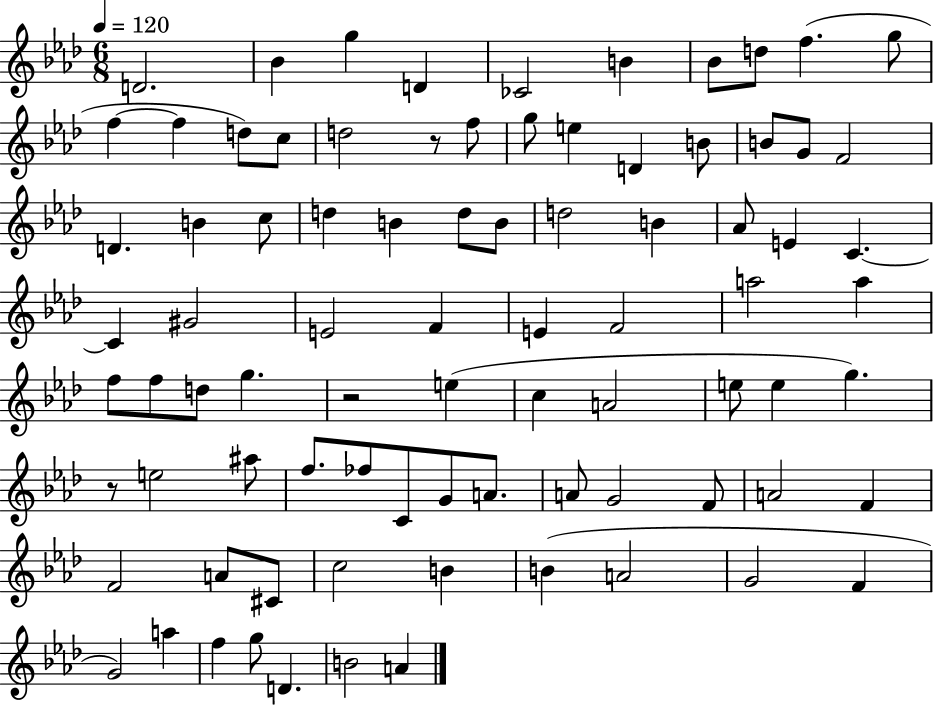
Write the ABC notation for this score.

X:1
T:
M:6/8
L:1/8
Q:1/4=120
K:Ab
=D6 | B2 g2 =D2 | _C4 =B2 | B =d (f3 g |
f2- f2 =d) c | =d4 z f | g =e2 =D2 =B | =B G F4 |
=D3 =B2 c | =d2 =B2 =d =B | =d4 =B2 | A =E2 C3- |
C2 ^G4 | =E4 F2 | =E2 F4 | =a4 =a2 |
f f =d g3 | z4 (=e2 | c2 =A4 | =e =e2 g3) |
z =e4 ^a | f3/2 _f C G =A3/2 | =A G4 F | =A4 F2 |
F4 =A ^C | c4 =B2 | (=B2 =A4 | G4 F2 |
G4) =a2 | f2 g =D3 | =B4 =A2 |]